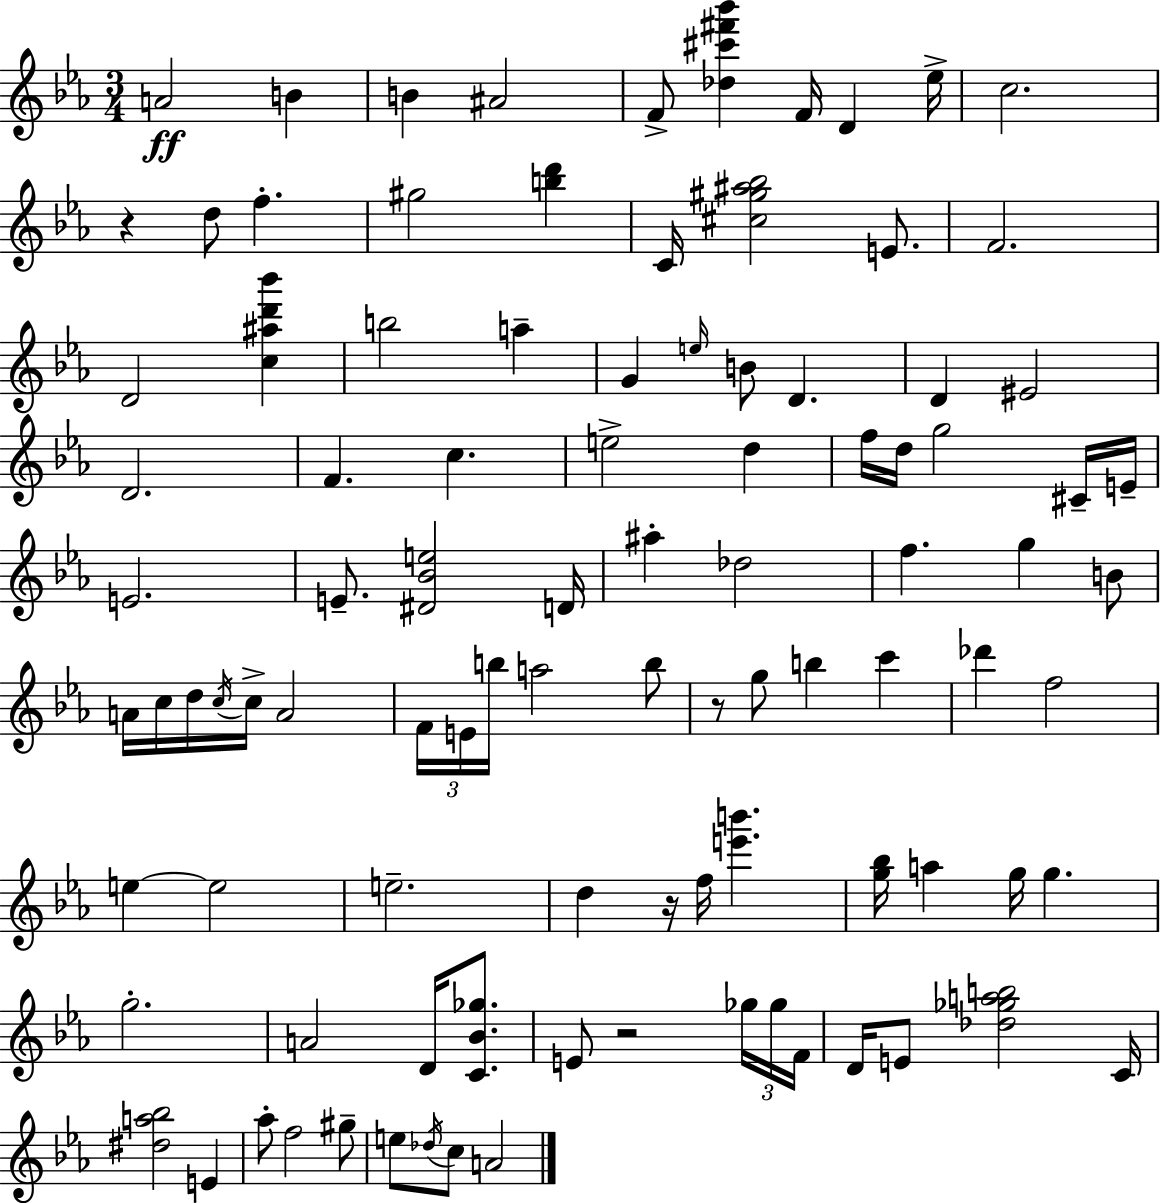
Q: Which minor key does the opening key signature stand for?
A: C minor